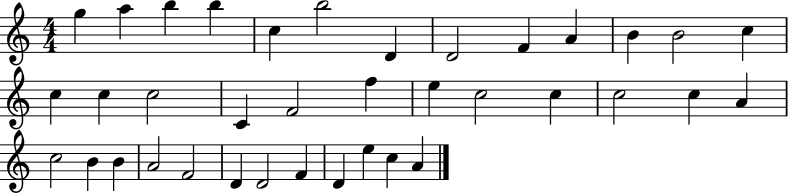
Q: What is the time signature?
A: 4/4